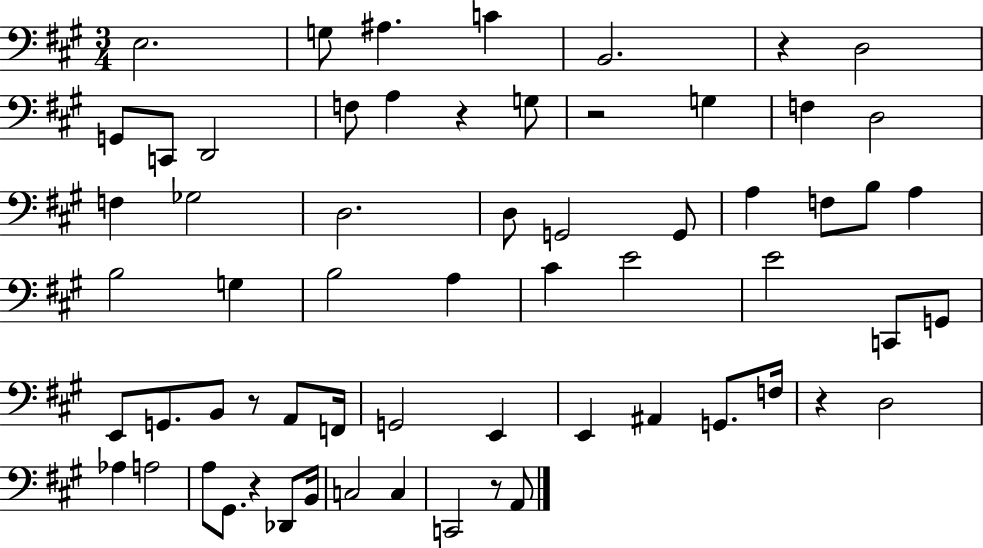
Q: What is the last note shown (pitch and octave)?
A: A2